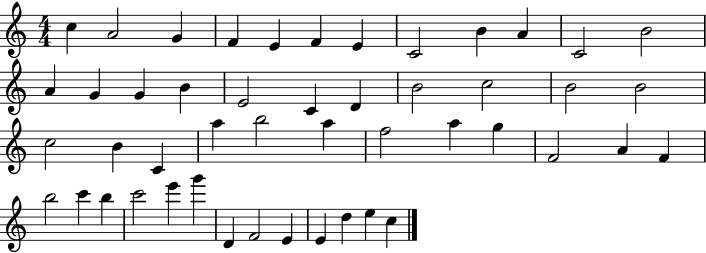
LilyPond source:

{
  \clef treble
  \numericTimeSignature
  \time 4/4
  \key c \major
  c''4 a'2 g'4 | f'4 e'4 f'4 e'4 | c'2 b'4 a'4 | c'2 b'2 | \break a'4 g'4 g'4 b'4 | e'2 c'4 d'4 | b'2 c''2 | b'2 b'2 | \break c''2 b'4 c'4 | a''4 b''2 a''4 | f''2 a''4 g''4 | f'2 a'4 f'4 | \break b''2 c'''4 b''4 | c'''2 e'''4 g'''4 | d'4 f'2 e'4 | e'4 d''4 e''4 c''4 | \break \bar "|."
}